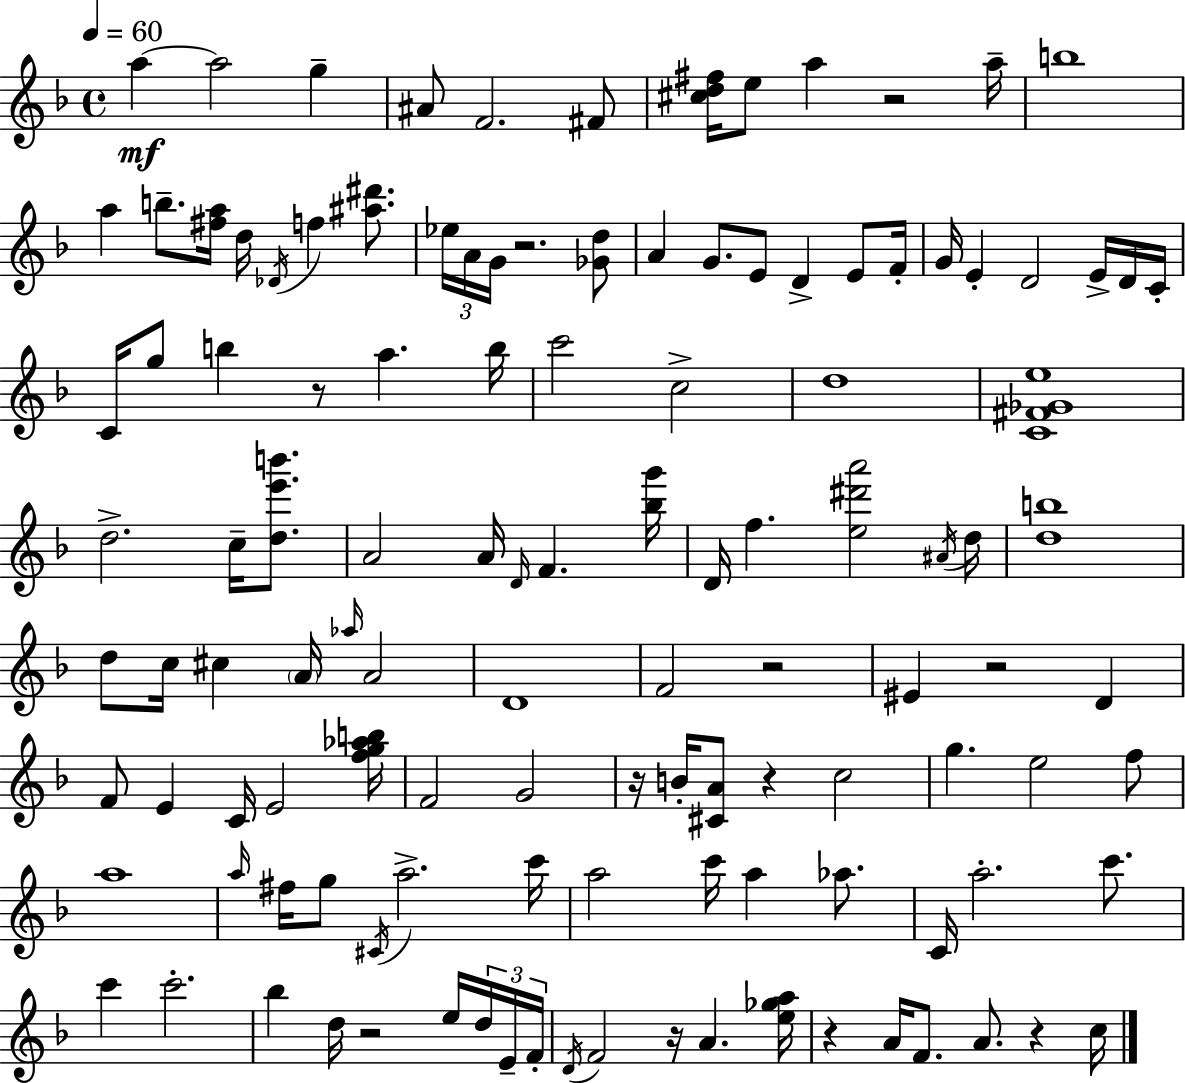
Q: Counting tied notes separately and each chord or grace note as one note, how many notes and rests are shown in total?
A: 121